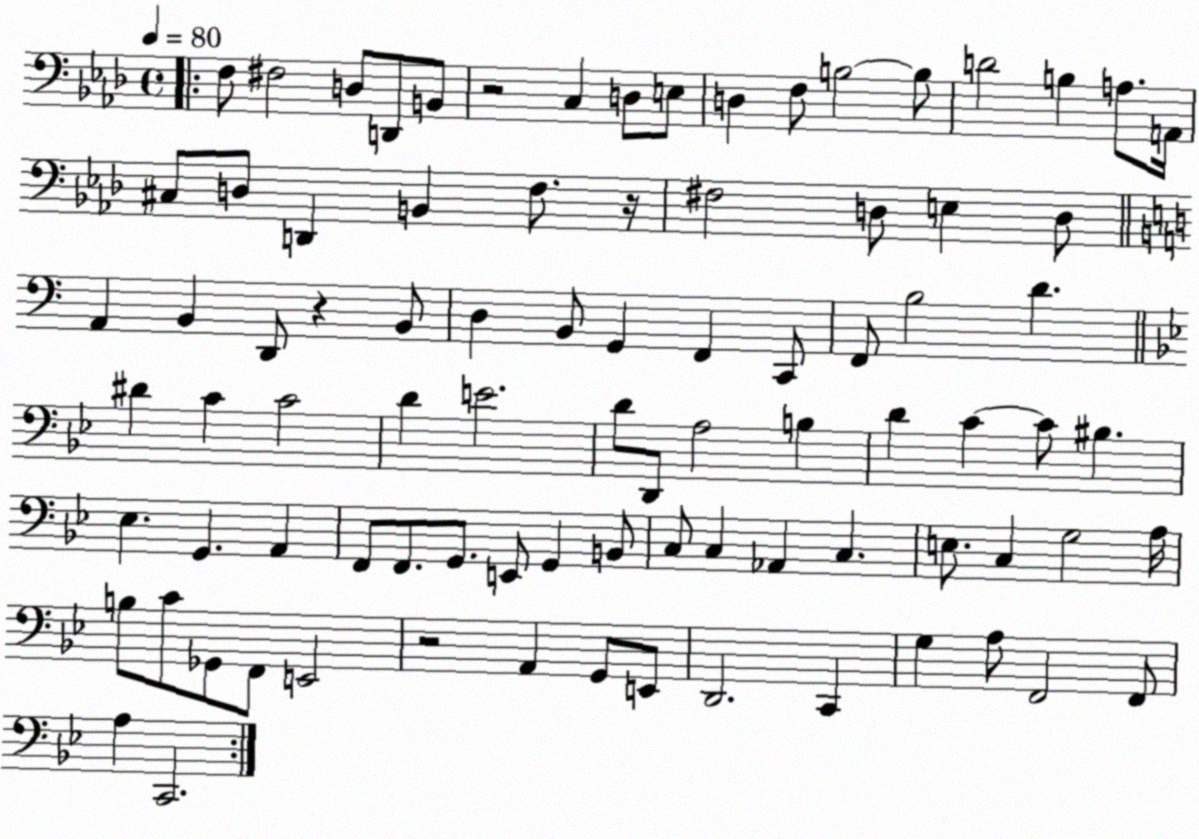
X:1
T:
M:C
L:1/8
Q:1/4=80
K:Ab clef=bass
|: F, ^F,4 =D, =D,, =B,, | z4 C,2 =D, =E, | =D,2 F, =B,4- =B, | =D4 =B,2 =A,3/2 =A,,/2 |
^C, =D, =D,,2 =B,,2 F,3/2 z/2 | ^F,4 =D, =E,2 =D, ||
K:C clef=bass
A,,2 B,,2 D,, z2 B,, | D,2 B,, G,,2 F,,2 C,, | F,, B,4 D3 ||
K:Gm clef=bass
^D2 C2 C4 | D2 =E6 | D D,, A,4 =B,2 | D2 C2- C ^B,3 |
E,3 G,,3 A,,2 | F,, F,,3/2 G,,3/2 =E,, G,,2 =B,, | C, C,2 _A,,2 C,3 | =E,3/2 C,2 G,4 A,/2 |
=B, C _G,, F,, =E,,4 | z4 A,,2 G,, =E,, | D,,6 C,,2 | G,2 A, F,,4 F,, |
A,2 C,,6 :|